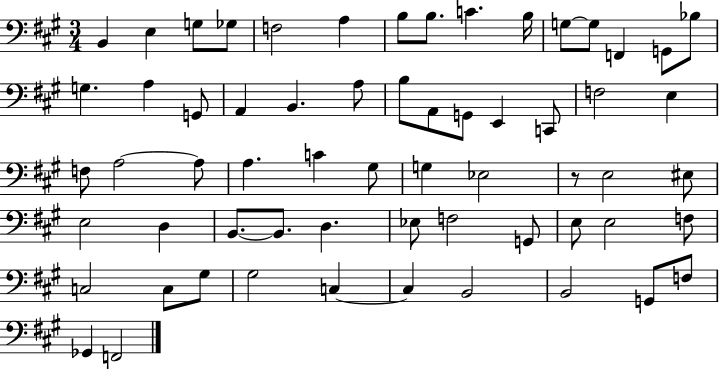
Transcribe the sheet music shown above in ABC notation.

X:1
T:
M:3/4
L:1/8
K:A clef=bass
B,,2 E,2 =G, _G, | =F,4 A,2 | B, B,3/2 =C3 B,/2 | =G,- =G, =F,,2 =G,, _B, |
=G,3 A,2 =G,, | A,,2 B,,3 A, | B, A,, =G,, E,,2 =C,, | =F,4 E,2 |
=F, A,4- A, | A,3 =C2 G, | =G,2 _E,4 | z E,4 ^E, |
E,4 D,2 | B,,3/2- B,,3/2 D,3 | _E, =F,4 =G,, | E, E,4 =F, |
=C,4 =C, G, | G,4 =C,2- | =C,2 B,,4 | B,,4 =G,, =F, |
_G,,2 =F,,4 |]